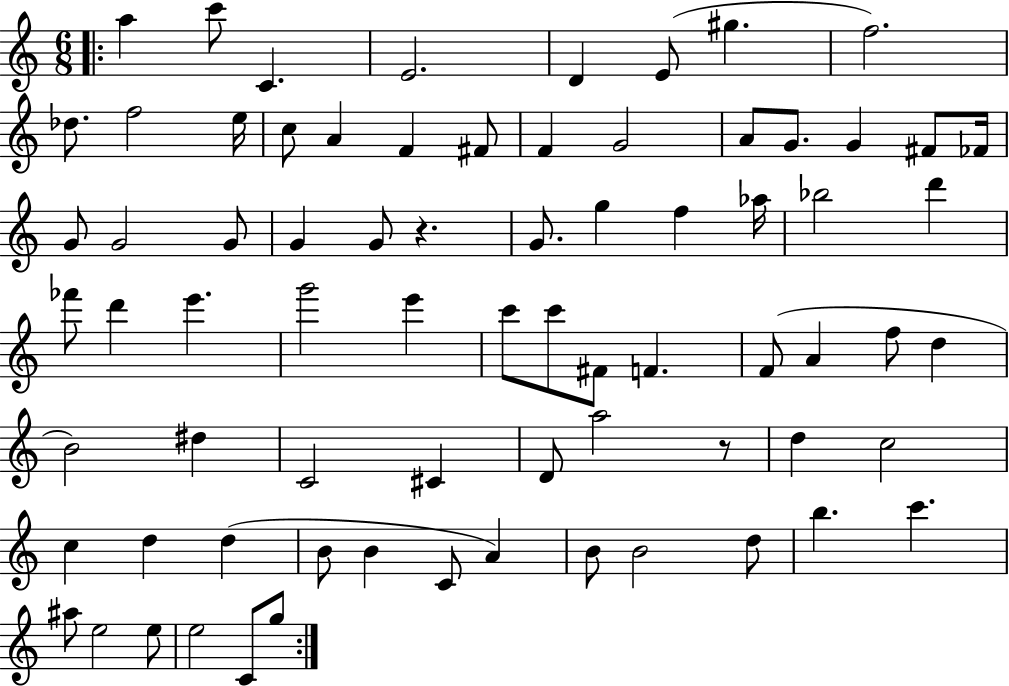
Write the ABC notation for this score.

X:1
T:
M:6/8
L:1/8
K:C
|: a2 c' C3 | E6 | D2 (E ^g3 | f6) |
_d3/2 f4 e/2 | c A2 F2 ^F | F2 G4 | A G3/2 G2 ^F _F/2 |
G G4 G | G2 G z3 | G3/2 g2 f2 _a/2 | _b4 d'2 |
_f' d'2 e'3 | g'4 e'2 | c' c' ^F =F3 | (F A2 f d2 |
B4) ^d2 | C4 ^C2 | D a4 z | d2 c4 |
c2 d2 (d2 | B B2 C A2) | B B4 d | b3 c'3 |
^a e4 e | e4 C g :|